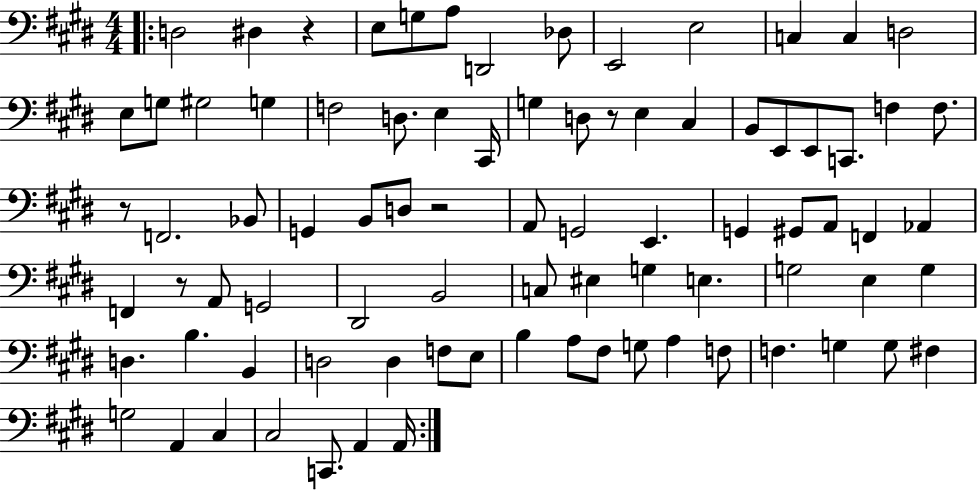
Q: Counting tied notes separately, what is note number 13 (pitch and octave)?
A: E3